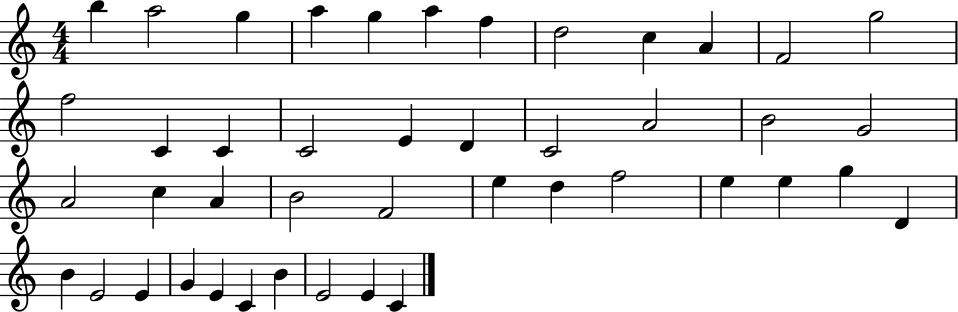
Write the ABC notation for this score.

X:1
T:
M:4/4
L:1/8
K:C
b2 a4 g2 | a2 g2 a2 f2 | d4 c2 A2 | F4 g4 |
f4 C2 C2 | C4 E2 D2 | C4 A4 | B4 G4 |
A4 c2 A2 | B4 F4 | e2 d2 f4 | e2 e2 g2 D2 |
B2 E4 E2 | G2 E2 C2 B2 | E4 E2 C2 |]